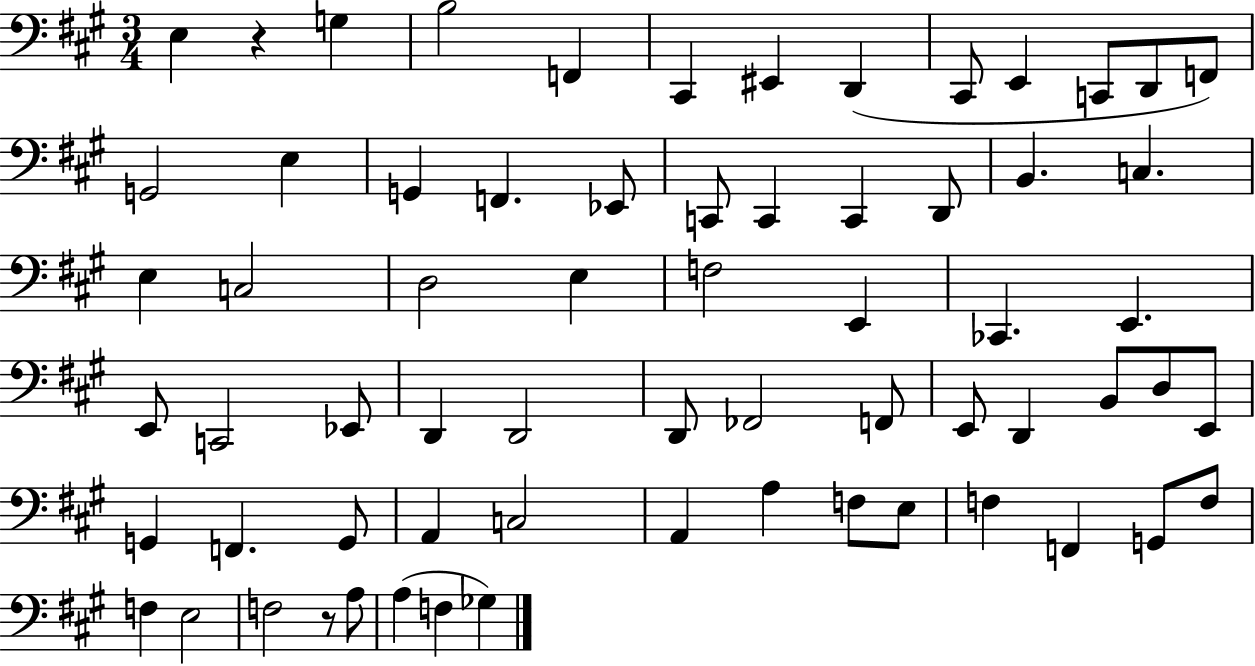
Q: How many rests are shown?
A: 2